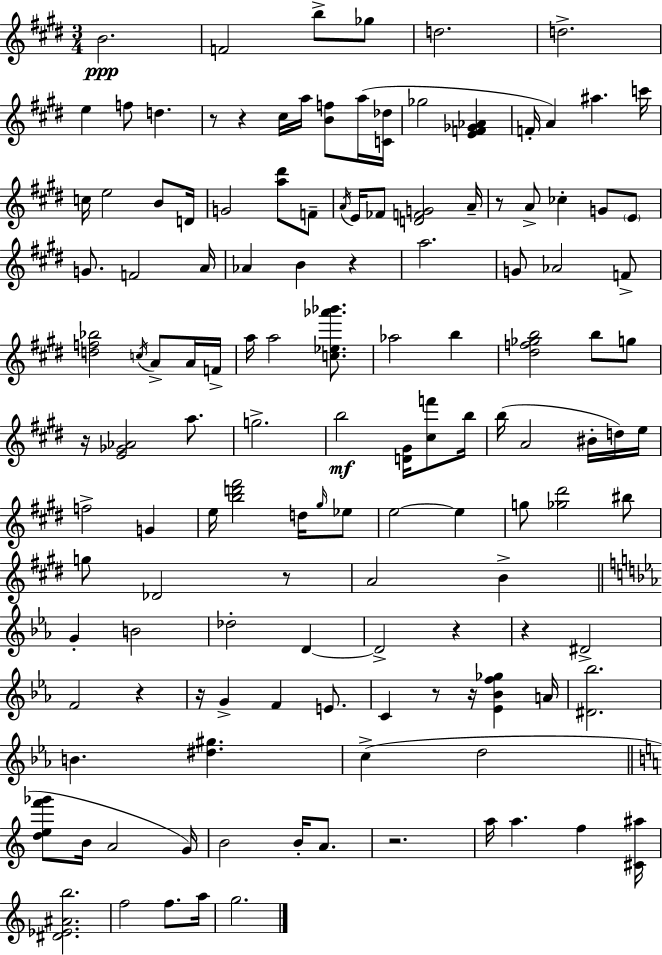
B4/h. F4/h B5/e Gb5/e D5/h. D5/h. E5/q F5/e D5/q. R/e R/q C#5/s A5/s [B4,F5]/e A5/s [C4,Db5]/s Gb5/h [E4,F4,Gb4,Ab4]/q F4/s A4/q A#5/q. C6/s C5/s E5/h B4/e D4/s G4/h [A5,D#6]/e F4/e {A4/s} E4/s Fb4/e [D4,F4,G4]/h A4/s R/e A4/e Cb5/q G4/e E4/e G4/e. F4/h A4/s Ab4/q B4/q R/q A5/h. G4/e Ab4/h F4/e [D5,F5,Bb5]/h {C5/s} A4/e A4/s F4/s A5/s A5/h [C5,Eb5,Ab6,Bb6]/e. Ab5/h B5/q [D#5,F5,Gb5,B5]/h B5/e G5/e R/s [E4,Gb4,Ab4]/h A5/e. G5/h. B5/h [D4,G#4]/s [C#5,F6]/e B5/s B5/s A4/h B#4/s D5/s E5/s F5/h G4/q E5/s [B5,D6,F#6]/h D5/s {G#5/s} Eb5/e E5/h E5/q G5/e [Gb5,D#6]/h B#5/e G5/e Db4/h R/e A4/h B4/q G4/q B4/h Db5/h D4/q D4/h R/q R/q D#4/h F4/h R/q R/s G4/q F4/q E4/e. C4/q R/e R/s [Eb4,Bb4,F5,Gb5]/q A4/s [D#4,Bb5]/h. B4/q. [D#5,G#5]/q. C5/q D5/h [D5,E5,F6,Gb6]/e B4/s A4/h G4/s B4/h B4/s A4/e. R/h. A5/s A5/q. F5/q [C#4,A#5]/s [D#4,Eb4,A#4,B5]/h. F5/h F5/e. A5/s G5/h.